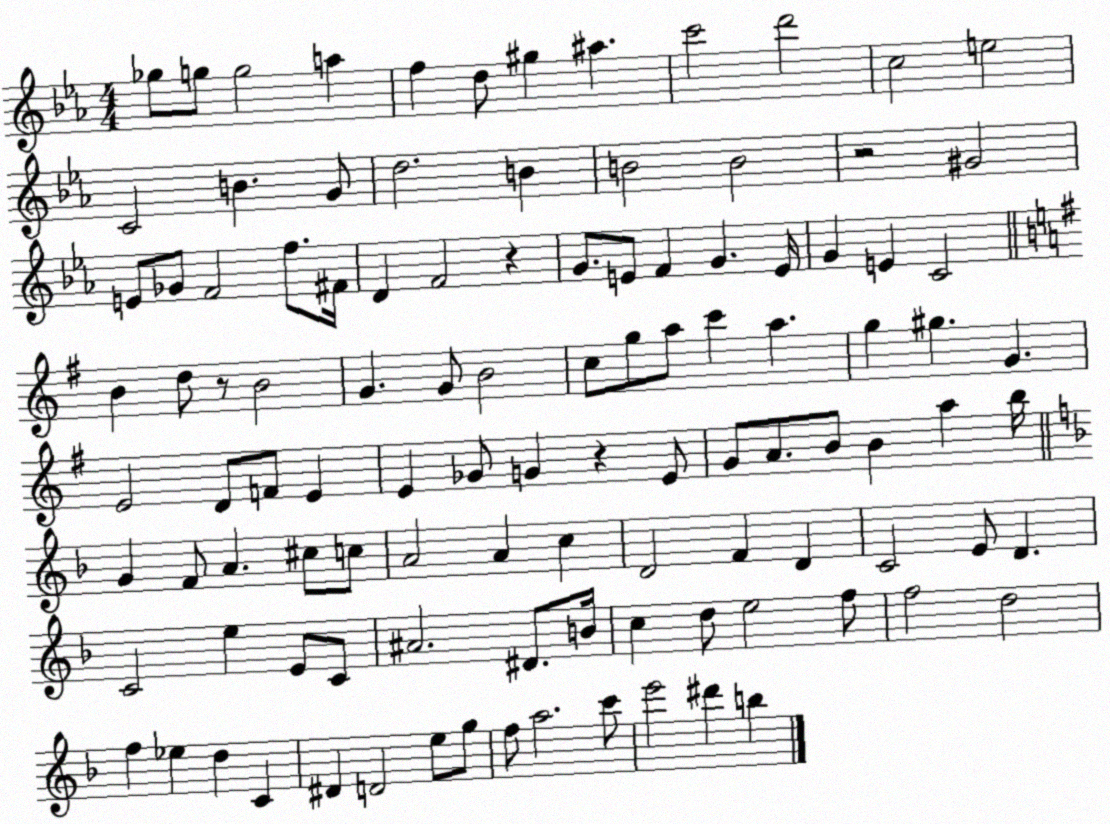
X:1
T:
M:4/4
L:1/8
K:Eb
_g =g =g4 =a2 | f2 d ^g2 ^a3 | c'4 d'4 | c4 =e4 |
C4 =B3 G | d6 =B2 | =B4 =B4 | z4 ^G4 |
=E _G F4 f3/2 ^F/2 | D2 F4 z2 | G3/2 =E F2 G3 =E/2 | G2 =E2 C4 ||
K:G
B2 d z B4 | G3 G B4 | c g a c'2 a3 | g2 ^g3 =G3 |
E4 D =F E2 | E2 _G =G2 z2 E | G A3/2 B B2 a2 b/2 ||
K:F
G2 F A3 ^c =c | A4 A2 c2 | D4 F2 D2 | C4 E D3 |
C4 e2 E C | ^A6 ^D3/2 =B/2 | c2 d e4 f | f4 d4 |
f2 _e2 d2 C2 | ^D2 =D4 e g | f a6 c' | e'4 ^d'2 =b2 |]